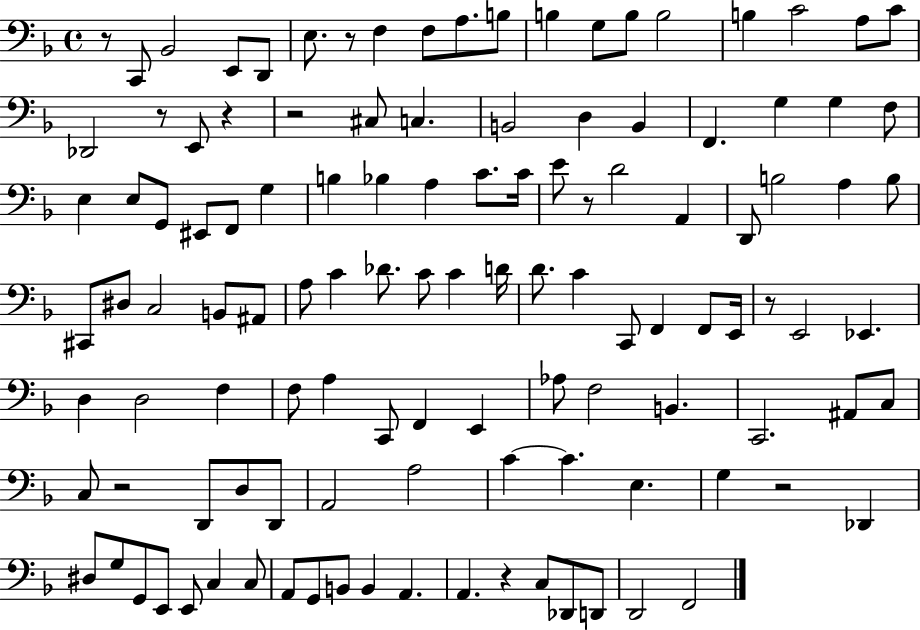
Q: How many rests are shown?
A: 10